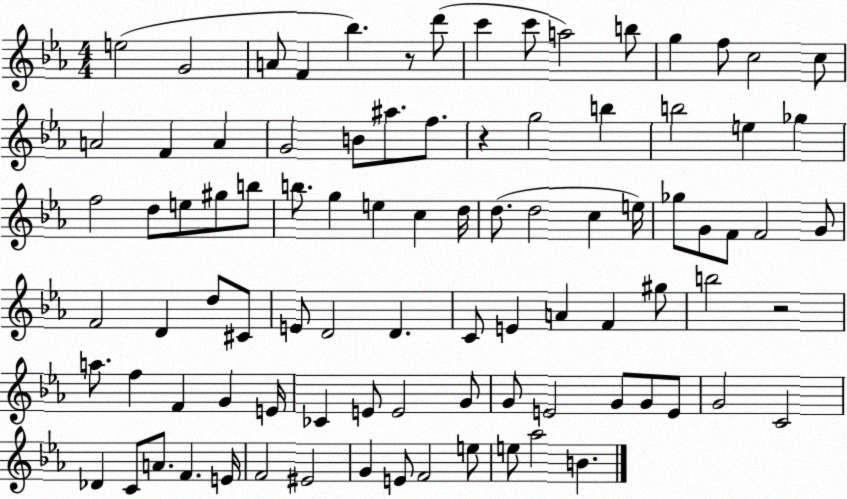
X:1
T:
M:4/4
L:1/8
K:Eb
(=e4 G4 | =A F2 b3) z (d' | c'2 c' =a4) =b | g2 f c4 c |
=A4 F2 =A2 | G4 =B ^a3/2 f3/2 | z2 g4 =b2 | =b4 =e2 _g2 |
f4 d =e ^g =b | =b3/2 g2 =e2 c2 d/2 | (d3/2 d4 c2 =e/2) | _g =G F F4 =G |
F4 D2 d ^C | =E D4 D3 | C =E2 =A2 F2 ^g | =b4 z4 |
=a3/2 f2 F2 G2 =E/2 | _C2 =E =E4 G | G =E4 G G =E | G4 C4 |
_D2 C =A3/2 F3 =E/2 | F4 ^E4 | G2 =E F4 =e | =e a4 =B3 |]